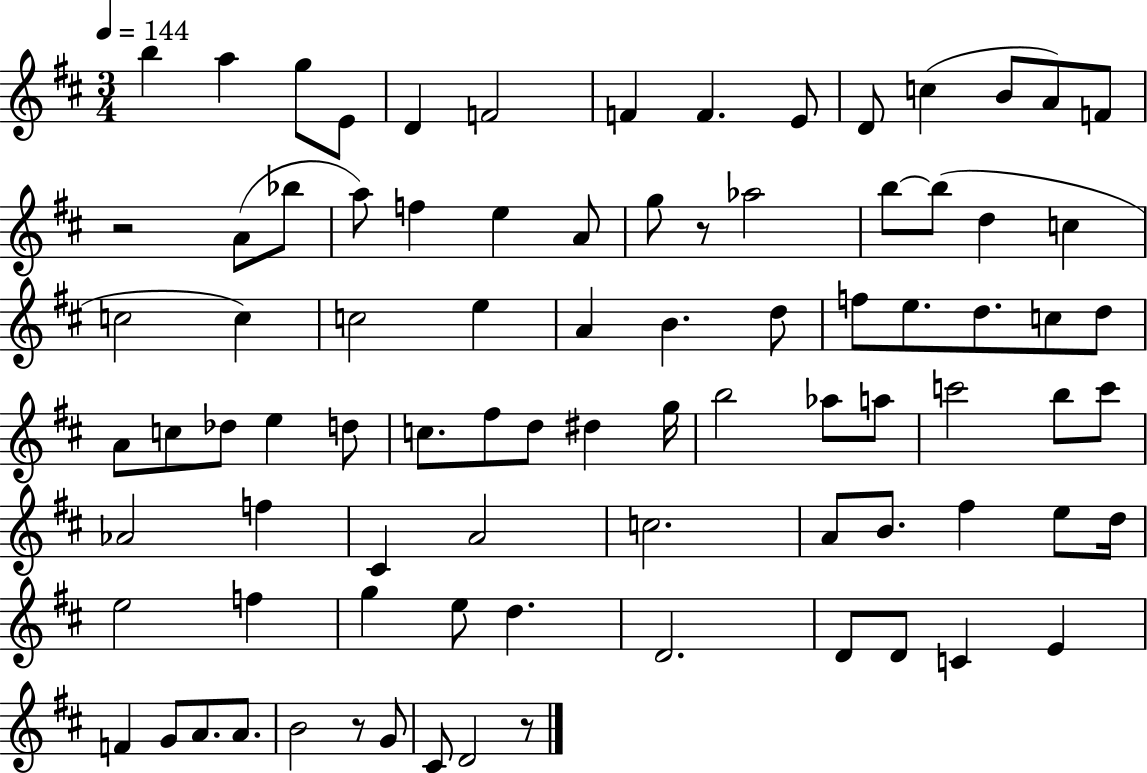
B5/q A5/q G5/e E4/e D4/q F4/h F4/q F4/q. E4/e D4/e C5/q B4/e A4/e F4/e R/h A4/e Bb5/e A5/e F5/q E5/q A4/e G5/e R/e Ab5/h B5/e B5/e D5/q C5/q C5/h C5/q C5/h E5/q A4/q B4/q. D5/e F5/e E5/e. D5/e. C5/e D5/e A4/e C5/e Db5/e E5/q D5/e C5/e. F#5/e D5/e D#5/q G5/s B5/h Ab5/e A5/e C6/h B5/e C6/e Ab4/h F5/q C#4/q A4/h C5/h. A4/e B4/e. F#5/q E5/e D5/s E5/h F5/q G5/q E5/e D5/q. D4/h. D4/e D4/e C4/q E4/q F4/q G4/e A4/e. A4/e. B4/h R/e G4/e C#4/e D4/h R/e